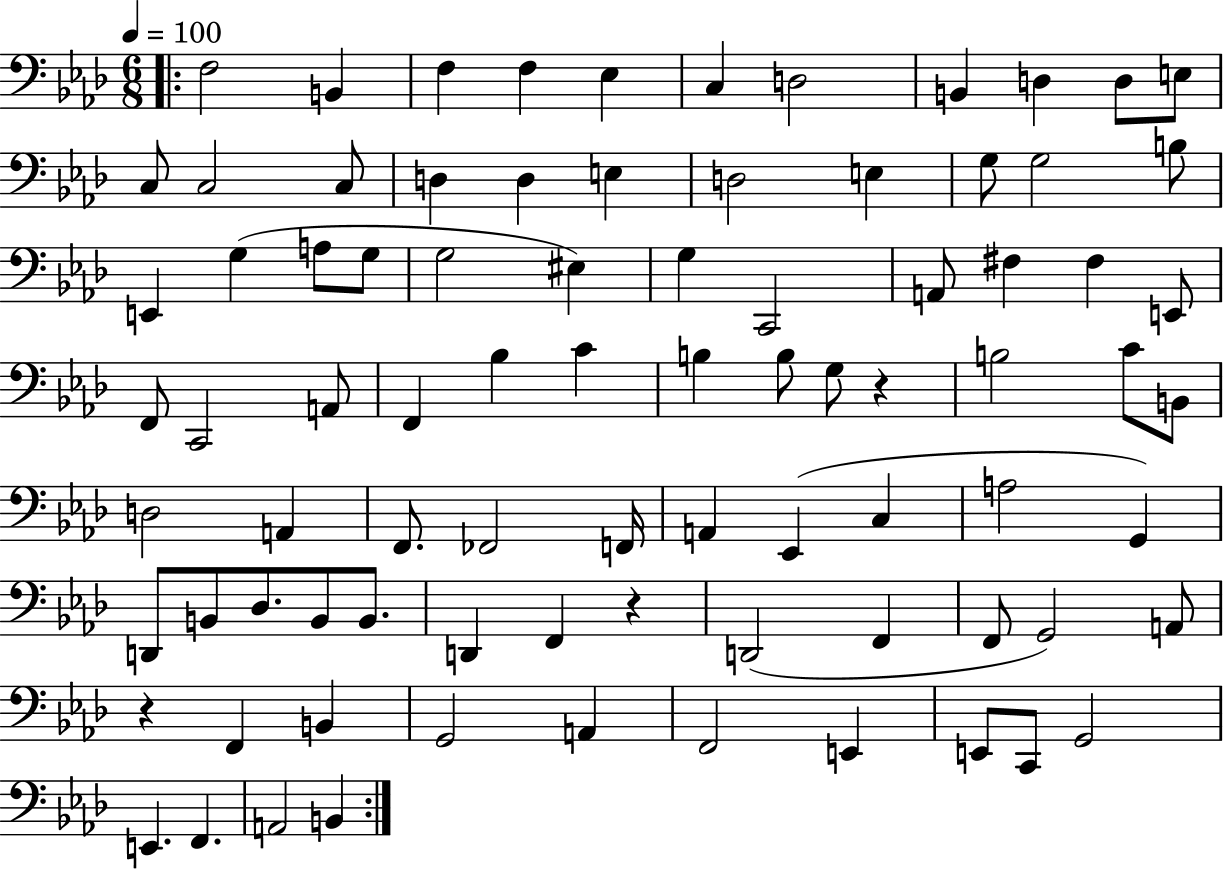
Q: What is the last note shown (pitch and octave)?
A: B2